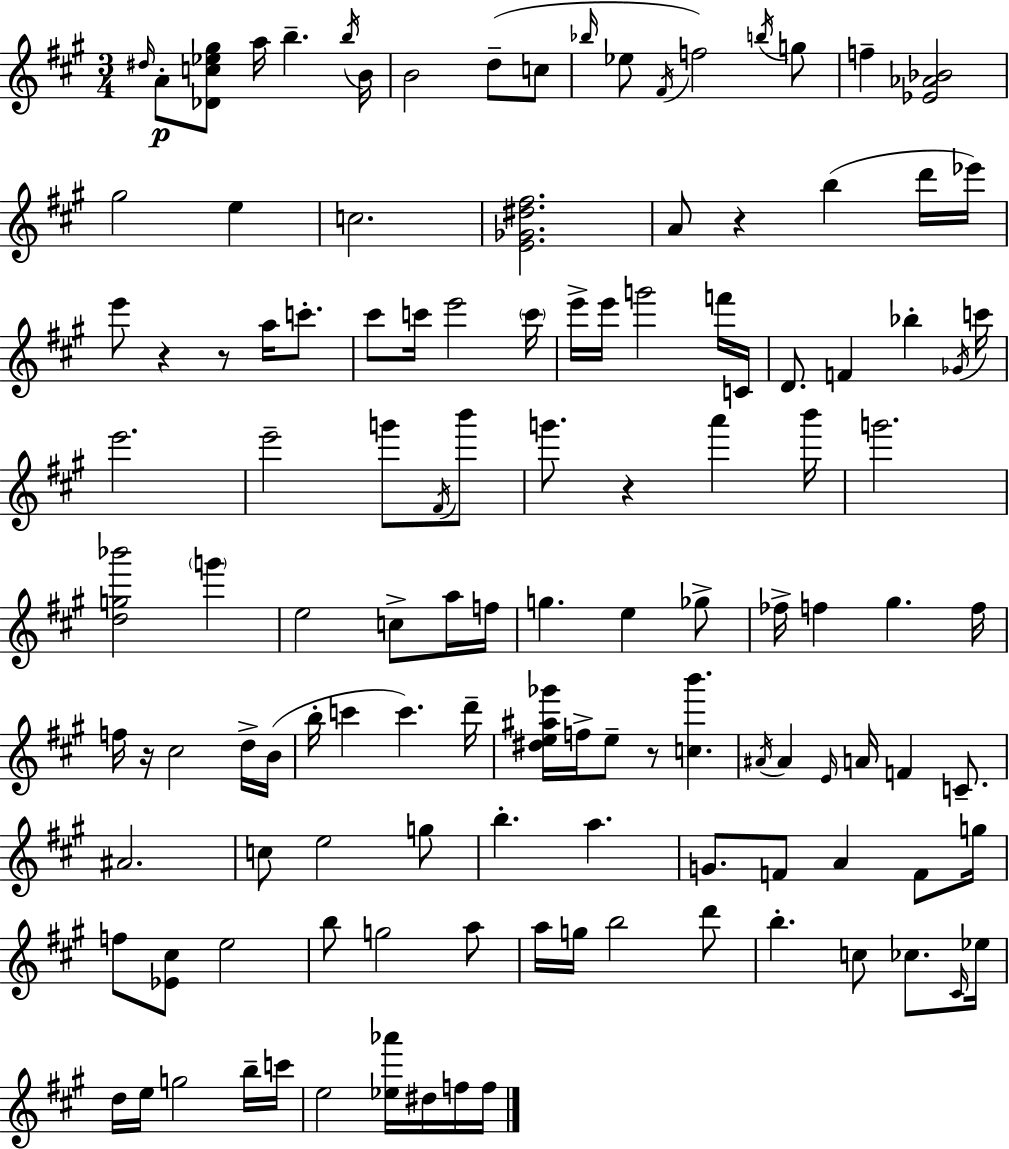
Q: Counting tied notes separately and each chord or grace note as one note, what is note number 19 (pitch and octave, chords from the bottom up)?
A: G#5